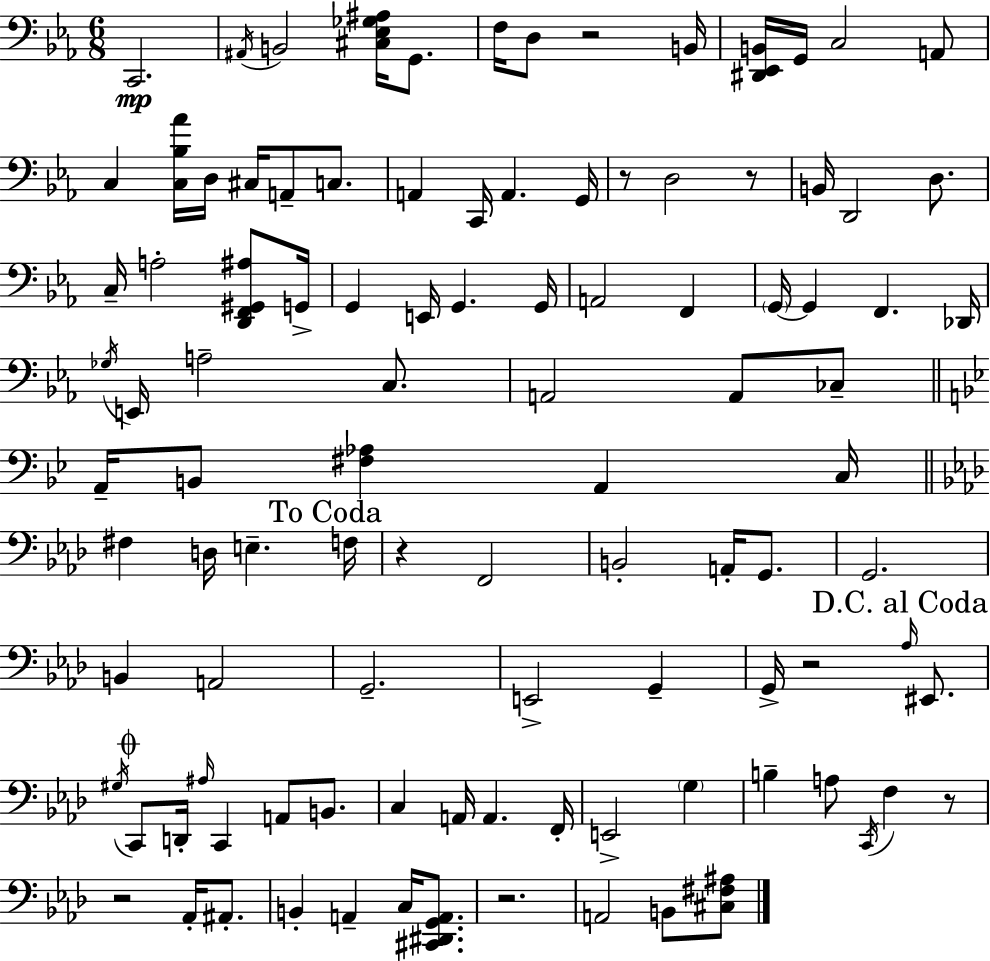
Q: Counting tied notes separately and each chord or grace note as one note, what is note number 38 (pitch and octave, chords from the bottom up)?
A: G2